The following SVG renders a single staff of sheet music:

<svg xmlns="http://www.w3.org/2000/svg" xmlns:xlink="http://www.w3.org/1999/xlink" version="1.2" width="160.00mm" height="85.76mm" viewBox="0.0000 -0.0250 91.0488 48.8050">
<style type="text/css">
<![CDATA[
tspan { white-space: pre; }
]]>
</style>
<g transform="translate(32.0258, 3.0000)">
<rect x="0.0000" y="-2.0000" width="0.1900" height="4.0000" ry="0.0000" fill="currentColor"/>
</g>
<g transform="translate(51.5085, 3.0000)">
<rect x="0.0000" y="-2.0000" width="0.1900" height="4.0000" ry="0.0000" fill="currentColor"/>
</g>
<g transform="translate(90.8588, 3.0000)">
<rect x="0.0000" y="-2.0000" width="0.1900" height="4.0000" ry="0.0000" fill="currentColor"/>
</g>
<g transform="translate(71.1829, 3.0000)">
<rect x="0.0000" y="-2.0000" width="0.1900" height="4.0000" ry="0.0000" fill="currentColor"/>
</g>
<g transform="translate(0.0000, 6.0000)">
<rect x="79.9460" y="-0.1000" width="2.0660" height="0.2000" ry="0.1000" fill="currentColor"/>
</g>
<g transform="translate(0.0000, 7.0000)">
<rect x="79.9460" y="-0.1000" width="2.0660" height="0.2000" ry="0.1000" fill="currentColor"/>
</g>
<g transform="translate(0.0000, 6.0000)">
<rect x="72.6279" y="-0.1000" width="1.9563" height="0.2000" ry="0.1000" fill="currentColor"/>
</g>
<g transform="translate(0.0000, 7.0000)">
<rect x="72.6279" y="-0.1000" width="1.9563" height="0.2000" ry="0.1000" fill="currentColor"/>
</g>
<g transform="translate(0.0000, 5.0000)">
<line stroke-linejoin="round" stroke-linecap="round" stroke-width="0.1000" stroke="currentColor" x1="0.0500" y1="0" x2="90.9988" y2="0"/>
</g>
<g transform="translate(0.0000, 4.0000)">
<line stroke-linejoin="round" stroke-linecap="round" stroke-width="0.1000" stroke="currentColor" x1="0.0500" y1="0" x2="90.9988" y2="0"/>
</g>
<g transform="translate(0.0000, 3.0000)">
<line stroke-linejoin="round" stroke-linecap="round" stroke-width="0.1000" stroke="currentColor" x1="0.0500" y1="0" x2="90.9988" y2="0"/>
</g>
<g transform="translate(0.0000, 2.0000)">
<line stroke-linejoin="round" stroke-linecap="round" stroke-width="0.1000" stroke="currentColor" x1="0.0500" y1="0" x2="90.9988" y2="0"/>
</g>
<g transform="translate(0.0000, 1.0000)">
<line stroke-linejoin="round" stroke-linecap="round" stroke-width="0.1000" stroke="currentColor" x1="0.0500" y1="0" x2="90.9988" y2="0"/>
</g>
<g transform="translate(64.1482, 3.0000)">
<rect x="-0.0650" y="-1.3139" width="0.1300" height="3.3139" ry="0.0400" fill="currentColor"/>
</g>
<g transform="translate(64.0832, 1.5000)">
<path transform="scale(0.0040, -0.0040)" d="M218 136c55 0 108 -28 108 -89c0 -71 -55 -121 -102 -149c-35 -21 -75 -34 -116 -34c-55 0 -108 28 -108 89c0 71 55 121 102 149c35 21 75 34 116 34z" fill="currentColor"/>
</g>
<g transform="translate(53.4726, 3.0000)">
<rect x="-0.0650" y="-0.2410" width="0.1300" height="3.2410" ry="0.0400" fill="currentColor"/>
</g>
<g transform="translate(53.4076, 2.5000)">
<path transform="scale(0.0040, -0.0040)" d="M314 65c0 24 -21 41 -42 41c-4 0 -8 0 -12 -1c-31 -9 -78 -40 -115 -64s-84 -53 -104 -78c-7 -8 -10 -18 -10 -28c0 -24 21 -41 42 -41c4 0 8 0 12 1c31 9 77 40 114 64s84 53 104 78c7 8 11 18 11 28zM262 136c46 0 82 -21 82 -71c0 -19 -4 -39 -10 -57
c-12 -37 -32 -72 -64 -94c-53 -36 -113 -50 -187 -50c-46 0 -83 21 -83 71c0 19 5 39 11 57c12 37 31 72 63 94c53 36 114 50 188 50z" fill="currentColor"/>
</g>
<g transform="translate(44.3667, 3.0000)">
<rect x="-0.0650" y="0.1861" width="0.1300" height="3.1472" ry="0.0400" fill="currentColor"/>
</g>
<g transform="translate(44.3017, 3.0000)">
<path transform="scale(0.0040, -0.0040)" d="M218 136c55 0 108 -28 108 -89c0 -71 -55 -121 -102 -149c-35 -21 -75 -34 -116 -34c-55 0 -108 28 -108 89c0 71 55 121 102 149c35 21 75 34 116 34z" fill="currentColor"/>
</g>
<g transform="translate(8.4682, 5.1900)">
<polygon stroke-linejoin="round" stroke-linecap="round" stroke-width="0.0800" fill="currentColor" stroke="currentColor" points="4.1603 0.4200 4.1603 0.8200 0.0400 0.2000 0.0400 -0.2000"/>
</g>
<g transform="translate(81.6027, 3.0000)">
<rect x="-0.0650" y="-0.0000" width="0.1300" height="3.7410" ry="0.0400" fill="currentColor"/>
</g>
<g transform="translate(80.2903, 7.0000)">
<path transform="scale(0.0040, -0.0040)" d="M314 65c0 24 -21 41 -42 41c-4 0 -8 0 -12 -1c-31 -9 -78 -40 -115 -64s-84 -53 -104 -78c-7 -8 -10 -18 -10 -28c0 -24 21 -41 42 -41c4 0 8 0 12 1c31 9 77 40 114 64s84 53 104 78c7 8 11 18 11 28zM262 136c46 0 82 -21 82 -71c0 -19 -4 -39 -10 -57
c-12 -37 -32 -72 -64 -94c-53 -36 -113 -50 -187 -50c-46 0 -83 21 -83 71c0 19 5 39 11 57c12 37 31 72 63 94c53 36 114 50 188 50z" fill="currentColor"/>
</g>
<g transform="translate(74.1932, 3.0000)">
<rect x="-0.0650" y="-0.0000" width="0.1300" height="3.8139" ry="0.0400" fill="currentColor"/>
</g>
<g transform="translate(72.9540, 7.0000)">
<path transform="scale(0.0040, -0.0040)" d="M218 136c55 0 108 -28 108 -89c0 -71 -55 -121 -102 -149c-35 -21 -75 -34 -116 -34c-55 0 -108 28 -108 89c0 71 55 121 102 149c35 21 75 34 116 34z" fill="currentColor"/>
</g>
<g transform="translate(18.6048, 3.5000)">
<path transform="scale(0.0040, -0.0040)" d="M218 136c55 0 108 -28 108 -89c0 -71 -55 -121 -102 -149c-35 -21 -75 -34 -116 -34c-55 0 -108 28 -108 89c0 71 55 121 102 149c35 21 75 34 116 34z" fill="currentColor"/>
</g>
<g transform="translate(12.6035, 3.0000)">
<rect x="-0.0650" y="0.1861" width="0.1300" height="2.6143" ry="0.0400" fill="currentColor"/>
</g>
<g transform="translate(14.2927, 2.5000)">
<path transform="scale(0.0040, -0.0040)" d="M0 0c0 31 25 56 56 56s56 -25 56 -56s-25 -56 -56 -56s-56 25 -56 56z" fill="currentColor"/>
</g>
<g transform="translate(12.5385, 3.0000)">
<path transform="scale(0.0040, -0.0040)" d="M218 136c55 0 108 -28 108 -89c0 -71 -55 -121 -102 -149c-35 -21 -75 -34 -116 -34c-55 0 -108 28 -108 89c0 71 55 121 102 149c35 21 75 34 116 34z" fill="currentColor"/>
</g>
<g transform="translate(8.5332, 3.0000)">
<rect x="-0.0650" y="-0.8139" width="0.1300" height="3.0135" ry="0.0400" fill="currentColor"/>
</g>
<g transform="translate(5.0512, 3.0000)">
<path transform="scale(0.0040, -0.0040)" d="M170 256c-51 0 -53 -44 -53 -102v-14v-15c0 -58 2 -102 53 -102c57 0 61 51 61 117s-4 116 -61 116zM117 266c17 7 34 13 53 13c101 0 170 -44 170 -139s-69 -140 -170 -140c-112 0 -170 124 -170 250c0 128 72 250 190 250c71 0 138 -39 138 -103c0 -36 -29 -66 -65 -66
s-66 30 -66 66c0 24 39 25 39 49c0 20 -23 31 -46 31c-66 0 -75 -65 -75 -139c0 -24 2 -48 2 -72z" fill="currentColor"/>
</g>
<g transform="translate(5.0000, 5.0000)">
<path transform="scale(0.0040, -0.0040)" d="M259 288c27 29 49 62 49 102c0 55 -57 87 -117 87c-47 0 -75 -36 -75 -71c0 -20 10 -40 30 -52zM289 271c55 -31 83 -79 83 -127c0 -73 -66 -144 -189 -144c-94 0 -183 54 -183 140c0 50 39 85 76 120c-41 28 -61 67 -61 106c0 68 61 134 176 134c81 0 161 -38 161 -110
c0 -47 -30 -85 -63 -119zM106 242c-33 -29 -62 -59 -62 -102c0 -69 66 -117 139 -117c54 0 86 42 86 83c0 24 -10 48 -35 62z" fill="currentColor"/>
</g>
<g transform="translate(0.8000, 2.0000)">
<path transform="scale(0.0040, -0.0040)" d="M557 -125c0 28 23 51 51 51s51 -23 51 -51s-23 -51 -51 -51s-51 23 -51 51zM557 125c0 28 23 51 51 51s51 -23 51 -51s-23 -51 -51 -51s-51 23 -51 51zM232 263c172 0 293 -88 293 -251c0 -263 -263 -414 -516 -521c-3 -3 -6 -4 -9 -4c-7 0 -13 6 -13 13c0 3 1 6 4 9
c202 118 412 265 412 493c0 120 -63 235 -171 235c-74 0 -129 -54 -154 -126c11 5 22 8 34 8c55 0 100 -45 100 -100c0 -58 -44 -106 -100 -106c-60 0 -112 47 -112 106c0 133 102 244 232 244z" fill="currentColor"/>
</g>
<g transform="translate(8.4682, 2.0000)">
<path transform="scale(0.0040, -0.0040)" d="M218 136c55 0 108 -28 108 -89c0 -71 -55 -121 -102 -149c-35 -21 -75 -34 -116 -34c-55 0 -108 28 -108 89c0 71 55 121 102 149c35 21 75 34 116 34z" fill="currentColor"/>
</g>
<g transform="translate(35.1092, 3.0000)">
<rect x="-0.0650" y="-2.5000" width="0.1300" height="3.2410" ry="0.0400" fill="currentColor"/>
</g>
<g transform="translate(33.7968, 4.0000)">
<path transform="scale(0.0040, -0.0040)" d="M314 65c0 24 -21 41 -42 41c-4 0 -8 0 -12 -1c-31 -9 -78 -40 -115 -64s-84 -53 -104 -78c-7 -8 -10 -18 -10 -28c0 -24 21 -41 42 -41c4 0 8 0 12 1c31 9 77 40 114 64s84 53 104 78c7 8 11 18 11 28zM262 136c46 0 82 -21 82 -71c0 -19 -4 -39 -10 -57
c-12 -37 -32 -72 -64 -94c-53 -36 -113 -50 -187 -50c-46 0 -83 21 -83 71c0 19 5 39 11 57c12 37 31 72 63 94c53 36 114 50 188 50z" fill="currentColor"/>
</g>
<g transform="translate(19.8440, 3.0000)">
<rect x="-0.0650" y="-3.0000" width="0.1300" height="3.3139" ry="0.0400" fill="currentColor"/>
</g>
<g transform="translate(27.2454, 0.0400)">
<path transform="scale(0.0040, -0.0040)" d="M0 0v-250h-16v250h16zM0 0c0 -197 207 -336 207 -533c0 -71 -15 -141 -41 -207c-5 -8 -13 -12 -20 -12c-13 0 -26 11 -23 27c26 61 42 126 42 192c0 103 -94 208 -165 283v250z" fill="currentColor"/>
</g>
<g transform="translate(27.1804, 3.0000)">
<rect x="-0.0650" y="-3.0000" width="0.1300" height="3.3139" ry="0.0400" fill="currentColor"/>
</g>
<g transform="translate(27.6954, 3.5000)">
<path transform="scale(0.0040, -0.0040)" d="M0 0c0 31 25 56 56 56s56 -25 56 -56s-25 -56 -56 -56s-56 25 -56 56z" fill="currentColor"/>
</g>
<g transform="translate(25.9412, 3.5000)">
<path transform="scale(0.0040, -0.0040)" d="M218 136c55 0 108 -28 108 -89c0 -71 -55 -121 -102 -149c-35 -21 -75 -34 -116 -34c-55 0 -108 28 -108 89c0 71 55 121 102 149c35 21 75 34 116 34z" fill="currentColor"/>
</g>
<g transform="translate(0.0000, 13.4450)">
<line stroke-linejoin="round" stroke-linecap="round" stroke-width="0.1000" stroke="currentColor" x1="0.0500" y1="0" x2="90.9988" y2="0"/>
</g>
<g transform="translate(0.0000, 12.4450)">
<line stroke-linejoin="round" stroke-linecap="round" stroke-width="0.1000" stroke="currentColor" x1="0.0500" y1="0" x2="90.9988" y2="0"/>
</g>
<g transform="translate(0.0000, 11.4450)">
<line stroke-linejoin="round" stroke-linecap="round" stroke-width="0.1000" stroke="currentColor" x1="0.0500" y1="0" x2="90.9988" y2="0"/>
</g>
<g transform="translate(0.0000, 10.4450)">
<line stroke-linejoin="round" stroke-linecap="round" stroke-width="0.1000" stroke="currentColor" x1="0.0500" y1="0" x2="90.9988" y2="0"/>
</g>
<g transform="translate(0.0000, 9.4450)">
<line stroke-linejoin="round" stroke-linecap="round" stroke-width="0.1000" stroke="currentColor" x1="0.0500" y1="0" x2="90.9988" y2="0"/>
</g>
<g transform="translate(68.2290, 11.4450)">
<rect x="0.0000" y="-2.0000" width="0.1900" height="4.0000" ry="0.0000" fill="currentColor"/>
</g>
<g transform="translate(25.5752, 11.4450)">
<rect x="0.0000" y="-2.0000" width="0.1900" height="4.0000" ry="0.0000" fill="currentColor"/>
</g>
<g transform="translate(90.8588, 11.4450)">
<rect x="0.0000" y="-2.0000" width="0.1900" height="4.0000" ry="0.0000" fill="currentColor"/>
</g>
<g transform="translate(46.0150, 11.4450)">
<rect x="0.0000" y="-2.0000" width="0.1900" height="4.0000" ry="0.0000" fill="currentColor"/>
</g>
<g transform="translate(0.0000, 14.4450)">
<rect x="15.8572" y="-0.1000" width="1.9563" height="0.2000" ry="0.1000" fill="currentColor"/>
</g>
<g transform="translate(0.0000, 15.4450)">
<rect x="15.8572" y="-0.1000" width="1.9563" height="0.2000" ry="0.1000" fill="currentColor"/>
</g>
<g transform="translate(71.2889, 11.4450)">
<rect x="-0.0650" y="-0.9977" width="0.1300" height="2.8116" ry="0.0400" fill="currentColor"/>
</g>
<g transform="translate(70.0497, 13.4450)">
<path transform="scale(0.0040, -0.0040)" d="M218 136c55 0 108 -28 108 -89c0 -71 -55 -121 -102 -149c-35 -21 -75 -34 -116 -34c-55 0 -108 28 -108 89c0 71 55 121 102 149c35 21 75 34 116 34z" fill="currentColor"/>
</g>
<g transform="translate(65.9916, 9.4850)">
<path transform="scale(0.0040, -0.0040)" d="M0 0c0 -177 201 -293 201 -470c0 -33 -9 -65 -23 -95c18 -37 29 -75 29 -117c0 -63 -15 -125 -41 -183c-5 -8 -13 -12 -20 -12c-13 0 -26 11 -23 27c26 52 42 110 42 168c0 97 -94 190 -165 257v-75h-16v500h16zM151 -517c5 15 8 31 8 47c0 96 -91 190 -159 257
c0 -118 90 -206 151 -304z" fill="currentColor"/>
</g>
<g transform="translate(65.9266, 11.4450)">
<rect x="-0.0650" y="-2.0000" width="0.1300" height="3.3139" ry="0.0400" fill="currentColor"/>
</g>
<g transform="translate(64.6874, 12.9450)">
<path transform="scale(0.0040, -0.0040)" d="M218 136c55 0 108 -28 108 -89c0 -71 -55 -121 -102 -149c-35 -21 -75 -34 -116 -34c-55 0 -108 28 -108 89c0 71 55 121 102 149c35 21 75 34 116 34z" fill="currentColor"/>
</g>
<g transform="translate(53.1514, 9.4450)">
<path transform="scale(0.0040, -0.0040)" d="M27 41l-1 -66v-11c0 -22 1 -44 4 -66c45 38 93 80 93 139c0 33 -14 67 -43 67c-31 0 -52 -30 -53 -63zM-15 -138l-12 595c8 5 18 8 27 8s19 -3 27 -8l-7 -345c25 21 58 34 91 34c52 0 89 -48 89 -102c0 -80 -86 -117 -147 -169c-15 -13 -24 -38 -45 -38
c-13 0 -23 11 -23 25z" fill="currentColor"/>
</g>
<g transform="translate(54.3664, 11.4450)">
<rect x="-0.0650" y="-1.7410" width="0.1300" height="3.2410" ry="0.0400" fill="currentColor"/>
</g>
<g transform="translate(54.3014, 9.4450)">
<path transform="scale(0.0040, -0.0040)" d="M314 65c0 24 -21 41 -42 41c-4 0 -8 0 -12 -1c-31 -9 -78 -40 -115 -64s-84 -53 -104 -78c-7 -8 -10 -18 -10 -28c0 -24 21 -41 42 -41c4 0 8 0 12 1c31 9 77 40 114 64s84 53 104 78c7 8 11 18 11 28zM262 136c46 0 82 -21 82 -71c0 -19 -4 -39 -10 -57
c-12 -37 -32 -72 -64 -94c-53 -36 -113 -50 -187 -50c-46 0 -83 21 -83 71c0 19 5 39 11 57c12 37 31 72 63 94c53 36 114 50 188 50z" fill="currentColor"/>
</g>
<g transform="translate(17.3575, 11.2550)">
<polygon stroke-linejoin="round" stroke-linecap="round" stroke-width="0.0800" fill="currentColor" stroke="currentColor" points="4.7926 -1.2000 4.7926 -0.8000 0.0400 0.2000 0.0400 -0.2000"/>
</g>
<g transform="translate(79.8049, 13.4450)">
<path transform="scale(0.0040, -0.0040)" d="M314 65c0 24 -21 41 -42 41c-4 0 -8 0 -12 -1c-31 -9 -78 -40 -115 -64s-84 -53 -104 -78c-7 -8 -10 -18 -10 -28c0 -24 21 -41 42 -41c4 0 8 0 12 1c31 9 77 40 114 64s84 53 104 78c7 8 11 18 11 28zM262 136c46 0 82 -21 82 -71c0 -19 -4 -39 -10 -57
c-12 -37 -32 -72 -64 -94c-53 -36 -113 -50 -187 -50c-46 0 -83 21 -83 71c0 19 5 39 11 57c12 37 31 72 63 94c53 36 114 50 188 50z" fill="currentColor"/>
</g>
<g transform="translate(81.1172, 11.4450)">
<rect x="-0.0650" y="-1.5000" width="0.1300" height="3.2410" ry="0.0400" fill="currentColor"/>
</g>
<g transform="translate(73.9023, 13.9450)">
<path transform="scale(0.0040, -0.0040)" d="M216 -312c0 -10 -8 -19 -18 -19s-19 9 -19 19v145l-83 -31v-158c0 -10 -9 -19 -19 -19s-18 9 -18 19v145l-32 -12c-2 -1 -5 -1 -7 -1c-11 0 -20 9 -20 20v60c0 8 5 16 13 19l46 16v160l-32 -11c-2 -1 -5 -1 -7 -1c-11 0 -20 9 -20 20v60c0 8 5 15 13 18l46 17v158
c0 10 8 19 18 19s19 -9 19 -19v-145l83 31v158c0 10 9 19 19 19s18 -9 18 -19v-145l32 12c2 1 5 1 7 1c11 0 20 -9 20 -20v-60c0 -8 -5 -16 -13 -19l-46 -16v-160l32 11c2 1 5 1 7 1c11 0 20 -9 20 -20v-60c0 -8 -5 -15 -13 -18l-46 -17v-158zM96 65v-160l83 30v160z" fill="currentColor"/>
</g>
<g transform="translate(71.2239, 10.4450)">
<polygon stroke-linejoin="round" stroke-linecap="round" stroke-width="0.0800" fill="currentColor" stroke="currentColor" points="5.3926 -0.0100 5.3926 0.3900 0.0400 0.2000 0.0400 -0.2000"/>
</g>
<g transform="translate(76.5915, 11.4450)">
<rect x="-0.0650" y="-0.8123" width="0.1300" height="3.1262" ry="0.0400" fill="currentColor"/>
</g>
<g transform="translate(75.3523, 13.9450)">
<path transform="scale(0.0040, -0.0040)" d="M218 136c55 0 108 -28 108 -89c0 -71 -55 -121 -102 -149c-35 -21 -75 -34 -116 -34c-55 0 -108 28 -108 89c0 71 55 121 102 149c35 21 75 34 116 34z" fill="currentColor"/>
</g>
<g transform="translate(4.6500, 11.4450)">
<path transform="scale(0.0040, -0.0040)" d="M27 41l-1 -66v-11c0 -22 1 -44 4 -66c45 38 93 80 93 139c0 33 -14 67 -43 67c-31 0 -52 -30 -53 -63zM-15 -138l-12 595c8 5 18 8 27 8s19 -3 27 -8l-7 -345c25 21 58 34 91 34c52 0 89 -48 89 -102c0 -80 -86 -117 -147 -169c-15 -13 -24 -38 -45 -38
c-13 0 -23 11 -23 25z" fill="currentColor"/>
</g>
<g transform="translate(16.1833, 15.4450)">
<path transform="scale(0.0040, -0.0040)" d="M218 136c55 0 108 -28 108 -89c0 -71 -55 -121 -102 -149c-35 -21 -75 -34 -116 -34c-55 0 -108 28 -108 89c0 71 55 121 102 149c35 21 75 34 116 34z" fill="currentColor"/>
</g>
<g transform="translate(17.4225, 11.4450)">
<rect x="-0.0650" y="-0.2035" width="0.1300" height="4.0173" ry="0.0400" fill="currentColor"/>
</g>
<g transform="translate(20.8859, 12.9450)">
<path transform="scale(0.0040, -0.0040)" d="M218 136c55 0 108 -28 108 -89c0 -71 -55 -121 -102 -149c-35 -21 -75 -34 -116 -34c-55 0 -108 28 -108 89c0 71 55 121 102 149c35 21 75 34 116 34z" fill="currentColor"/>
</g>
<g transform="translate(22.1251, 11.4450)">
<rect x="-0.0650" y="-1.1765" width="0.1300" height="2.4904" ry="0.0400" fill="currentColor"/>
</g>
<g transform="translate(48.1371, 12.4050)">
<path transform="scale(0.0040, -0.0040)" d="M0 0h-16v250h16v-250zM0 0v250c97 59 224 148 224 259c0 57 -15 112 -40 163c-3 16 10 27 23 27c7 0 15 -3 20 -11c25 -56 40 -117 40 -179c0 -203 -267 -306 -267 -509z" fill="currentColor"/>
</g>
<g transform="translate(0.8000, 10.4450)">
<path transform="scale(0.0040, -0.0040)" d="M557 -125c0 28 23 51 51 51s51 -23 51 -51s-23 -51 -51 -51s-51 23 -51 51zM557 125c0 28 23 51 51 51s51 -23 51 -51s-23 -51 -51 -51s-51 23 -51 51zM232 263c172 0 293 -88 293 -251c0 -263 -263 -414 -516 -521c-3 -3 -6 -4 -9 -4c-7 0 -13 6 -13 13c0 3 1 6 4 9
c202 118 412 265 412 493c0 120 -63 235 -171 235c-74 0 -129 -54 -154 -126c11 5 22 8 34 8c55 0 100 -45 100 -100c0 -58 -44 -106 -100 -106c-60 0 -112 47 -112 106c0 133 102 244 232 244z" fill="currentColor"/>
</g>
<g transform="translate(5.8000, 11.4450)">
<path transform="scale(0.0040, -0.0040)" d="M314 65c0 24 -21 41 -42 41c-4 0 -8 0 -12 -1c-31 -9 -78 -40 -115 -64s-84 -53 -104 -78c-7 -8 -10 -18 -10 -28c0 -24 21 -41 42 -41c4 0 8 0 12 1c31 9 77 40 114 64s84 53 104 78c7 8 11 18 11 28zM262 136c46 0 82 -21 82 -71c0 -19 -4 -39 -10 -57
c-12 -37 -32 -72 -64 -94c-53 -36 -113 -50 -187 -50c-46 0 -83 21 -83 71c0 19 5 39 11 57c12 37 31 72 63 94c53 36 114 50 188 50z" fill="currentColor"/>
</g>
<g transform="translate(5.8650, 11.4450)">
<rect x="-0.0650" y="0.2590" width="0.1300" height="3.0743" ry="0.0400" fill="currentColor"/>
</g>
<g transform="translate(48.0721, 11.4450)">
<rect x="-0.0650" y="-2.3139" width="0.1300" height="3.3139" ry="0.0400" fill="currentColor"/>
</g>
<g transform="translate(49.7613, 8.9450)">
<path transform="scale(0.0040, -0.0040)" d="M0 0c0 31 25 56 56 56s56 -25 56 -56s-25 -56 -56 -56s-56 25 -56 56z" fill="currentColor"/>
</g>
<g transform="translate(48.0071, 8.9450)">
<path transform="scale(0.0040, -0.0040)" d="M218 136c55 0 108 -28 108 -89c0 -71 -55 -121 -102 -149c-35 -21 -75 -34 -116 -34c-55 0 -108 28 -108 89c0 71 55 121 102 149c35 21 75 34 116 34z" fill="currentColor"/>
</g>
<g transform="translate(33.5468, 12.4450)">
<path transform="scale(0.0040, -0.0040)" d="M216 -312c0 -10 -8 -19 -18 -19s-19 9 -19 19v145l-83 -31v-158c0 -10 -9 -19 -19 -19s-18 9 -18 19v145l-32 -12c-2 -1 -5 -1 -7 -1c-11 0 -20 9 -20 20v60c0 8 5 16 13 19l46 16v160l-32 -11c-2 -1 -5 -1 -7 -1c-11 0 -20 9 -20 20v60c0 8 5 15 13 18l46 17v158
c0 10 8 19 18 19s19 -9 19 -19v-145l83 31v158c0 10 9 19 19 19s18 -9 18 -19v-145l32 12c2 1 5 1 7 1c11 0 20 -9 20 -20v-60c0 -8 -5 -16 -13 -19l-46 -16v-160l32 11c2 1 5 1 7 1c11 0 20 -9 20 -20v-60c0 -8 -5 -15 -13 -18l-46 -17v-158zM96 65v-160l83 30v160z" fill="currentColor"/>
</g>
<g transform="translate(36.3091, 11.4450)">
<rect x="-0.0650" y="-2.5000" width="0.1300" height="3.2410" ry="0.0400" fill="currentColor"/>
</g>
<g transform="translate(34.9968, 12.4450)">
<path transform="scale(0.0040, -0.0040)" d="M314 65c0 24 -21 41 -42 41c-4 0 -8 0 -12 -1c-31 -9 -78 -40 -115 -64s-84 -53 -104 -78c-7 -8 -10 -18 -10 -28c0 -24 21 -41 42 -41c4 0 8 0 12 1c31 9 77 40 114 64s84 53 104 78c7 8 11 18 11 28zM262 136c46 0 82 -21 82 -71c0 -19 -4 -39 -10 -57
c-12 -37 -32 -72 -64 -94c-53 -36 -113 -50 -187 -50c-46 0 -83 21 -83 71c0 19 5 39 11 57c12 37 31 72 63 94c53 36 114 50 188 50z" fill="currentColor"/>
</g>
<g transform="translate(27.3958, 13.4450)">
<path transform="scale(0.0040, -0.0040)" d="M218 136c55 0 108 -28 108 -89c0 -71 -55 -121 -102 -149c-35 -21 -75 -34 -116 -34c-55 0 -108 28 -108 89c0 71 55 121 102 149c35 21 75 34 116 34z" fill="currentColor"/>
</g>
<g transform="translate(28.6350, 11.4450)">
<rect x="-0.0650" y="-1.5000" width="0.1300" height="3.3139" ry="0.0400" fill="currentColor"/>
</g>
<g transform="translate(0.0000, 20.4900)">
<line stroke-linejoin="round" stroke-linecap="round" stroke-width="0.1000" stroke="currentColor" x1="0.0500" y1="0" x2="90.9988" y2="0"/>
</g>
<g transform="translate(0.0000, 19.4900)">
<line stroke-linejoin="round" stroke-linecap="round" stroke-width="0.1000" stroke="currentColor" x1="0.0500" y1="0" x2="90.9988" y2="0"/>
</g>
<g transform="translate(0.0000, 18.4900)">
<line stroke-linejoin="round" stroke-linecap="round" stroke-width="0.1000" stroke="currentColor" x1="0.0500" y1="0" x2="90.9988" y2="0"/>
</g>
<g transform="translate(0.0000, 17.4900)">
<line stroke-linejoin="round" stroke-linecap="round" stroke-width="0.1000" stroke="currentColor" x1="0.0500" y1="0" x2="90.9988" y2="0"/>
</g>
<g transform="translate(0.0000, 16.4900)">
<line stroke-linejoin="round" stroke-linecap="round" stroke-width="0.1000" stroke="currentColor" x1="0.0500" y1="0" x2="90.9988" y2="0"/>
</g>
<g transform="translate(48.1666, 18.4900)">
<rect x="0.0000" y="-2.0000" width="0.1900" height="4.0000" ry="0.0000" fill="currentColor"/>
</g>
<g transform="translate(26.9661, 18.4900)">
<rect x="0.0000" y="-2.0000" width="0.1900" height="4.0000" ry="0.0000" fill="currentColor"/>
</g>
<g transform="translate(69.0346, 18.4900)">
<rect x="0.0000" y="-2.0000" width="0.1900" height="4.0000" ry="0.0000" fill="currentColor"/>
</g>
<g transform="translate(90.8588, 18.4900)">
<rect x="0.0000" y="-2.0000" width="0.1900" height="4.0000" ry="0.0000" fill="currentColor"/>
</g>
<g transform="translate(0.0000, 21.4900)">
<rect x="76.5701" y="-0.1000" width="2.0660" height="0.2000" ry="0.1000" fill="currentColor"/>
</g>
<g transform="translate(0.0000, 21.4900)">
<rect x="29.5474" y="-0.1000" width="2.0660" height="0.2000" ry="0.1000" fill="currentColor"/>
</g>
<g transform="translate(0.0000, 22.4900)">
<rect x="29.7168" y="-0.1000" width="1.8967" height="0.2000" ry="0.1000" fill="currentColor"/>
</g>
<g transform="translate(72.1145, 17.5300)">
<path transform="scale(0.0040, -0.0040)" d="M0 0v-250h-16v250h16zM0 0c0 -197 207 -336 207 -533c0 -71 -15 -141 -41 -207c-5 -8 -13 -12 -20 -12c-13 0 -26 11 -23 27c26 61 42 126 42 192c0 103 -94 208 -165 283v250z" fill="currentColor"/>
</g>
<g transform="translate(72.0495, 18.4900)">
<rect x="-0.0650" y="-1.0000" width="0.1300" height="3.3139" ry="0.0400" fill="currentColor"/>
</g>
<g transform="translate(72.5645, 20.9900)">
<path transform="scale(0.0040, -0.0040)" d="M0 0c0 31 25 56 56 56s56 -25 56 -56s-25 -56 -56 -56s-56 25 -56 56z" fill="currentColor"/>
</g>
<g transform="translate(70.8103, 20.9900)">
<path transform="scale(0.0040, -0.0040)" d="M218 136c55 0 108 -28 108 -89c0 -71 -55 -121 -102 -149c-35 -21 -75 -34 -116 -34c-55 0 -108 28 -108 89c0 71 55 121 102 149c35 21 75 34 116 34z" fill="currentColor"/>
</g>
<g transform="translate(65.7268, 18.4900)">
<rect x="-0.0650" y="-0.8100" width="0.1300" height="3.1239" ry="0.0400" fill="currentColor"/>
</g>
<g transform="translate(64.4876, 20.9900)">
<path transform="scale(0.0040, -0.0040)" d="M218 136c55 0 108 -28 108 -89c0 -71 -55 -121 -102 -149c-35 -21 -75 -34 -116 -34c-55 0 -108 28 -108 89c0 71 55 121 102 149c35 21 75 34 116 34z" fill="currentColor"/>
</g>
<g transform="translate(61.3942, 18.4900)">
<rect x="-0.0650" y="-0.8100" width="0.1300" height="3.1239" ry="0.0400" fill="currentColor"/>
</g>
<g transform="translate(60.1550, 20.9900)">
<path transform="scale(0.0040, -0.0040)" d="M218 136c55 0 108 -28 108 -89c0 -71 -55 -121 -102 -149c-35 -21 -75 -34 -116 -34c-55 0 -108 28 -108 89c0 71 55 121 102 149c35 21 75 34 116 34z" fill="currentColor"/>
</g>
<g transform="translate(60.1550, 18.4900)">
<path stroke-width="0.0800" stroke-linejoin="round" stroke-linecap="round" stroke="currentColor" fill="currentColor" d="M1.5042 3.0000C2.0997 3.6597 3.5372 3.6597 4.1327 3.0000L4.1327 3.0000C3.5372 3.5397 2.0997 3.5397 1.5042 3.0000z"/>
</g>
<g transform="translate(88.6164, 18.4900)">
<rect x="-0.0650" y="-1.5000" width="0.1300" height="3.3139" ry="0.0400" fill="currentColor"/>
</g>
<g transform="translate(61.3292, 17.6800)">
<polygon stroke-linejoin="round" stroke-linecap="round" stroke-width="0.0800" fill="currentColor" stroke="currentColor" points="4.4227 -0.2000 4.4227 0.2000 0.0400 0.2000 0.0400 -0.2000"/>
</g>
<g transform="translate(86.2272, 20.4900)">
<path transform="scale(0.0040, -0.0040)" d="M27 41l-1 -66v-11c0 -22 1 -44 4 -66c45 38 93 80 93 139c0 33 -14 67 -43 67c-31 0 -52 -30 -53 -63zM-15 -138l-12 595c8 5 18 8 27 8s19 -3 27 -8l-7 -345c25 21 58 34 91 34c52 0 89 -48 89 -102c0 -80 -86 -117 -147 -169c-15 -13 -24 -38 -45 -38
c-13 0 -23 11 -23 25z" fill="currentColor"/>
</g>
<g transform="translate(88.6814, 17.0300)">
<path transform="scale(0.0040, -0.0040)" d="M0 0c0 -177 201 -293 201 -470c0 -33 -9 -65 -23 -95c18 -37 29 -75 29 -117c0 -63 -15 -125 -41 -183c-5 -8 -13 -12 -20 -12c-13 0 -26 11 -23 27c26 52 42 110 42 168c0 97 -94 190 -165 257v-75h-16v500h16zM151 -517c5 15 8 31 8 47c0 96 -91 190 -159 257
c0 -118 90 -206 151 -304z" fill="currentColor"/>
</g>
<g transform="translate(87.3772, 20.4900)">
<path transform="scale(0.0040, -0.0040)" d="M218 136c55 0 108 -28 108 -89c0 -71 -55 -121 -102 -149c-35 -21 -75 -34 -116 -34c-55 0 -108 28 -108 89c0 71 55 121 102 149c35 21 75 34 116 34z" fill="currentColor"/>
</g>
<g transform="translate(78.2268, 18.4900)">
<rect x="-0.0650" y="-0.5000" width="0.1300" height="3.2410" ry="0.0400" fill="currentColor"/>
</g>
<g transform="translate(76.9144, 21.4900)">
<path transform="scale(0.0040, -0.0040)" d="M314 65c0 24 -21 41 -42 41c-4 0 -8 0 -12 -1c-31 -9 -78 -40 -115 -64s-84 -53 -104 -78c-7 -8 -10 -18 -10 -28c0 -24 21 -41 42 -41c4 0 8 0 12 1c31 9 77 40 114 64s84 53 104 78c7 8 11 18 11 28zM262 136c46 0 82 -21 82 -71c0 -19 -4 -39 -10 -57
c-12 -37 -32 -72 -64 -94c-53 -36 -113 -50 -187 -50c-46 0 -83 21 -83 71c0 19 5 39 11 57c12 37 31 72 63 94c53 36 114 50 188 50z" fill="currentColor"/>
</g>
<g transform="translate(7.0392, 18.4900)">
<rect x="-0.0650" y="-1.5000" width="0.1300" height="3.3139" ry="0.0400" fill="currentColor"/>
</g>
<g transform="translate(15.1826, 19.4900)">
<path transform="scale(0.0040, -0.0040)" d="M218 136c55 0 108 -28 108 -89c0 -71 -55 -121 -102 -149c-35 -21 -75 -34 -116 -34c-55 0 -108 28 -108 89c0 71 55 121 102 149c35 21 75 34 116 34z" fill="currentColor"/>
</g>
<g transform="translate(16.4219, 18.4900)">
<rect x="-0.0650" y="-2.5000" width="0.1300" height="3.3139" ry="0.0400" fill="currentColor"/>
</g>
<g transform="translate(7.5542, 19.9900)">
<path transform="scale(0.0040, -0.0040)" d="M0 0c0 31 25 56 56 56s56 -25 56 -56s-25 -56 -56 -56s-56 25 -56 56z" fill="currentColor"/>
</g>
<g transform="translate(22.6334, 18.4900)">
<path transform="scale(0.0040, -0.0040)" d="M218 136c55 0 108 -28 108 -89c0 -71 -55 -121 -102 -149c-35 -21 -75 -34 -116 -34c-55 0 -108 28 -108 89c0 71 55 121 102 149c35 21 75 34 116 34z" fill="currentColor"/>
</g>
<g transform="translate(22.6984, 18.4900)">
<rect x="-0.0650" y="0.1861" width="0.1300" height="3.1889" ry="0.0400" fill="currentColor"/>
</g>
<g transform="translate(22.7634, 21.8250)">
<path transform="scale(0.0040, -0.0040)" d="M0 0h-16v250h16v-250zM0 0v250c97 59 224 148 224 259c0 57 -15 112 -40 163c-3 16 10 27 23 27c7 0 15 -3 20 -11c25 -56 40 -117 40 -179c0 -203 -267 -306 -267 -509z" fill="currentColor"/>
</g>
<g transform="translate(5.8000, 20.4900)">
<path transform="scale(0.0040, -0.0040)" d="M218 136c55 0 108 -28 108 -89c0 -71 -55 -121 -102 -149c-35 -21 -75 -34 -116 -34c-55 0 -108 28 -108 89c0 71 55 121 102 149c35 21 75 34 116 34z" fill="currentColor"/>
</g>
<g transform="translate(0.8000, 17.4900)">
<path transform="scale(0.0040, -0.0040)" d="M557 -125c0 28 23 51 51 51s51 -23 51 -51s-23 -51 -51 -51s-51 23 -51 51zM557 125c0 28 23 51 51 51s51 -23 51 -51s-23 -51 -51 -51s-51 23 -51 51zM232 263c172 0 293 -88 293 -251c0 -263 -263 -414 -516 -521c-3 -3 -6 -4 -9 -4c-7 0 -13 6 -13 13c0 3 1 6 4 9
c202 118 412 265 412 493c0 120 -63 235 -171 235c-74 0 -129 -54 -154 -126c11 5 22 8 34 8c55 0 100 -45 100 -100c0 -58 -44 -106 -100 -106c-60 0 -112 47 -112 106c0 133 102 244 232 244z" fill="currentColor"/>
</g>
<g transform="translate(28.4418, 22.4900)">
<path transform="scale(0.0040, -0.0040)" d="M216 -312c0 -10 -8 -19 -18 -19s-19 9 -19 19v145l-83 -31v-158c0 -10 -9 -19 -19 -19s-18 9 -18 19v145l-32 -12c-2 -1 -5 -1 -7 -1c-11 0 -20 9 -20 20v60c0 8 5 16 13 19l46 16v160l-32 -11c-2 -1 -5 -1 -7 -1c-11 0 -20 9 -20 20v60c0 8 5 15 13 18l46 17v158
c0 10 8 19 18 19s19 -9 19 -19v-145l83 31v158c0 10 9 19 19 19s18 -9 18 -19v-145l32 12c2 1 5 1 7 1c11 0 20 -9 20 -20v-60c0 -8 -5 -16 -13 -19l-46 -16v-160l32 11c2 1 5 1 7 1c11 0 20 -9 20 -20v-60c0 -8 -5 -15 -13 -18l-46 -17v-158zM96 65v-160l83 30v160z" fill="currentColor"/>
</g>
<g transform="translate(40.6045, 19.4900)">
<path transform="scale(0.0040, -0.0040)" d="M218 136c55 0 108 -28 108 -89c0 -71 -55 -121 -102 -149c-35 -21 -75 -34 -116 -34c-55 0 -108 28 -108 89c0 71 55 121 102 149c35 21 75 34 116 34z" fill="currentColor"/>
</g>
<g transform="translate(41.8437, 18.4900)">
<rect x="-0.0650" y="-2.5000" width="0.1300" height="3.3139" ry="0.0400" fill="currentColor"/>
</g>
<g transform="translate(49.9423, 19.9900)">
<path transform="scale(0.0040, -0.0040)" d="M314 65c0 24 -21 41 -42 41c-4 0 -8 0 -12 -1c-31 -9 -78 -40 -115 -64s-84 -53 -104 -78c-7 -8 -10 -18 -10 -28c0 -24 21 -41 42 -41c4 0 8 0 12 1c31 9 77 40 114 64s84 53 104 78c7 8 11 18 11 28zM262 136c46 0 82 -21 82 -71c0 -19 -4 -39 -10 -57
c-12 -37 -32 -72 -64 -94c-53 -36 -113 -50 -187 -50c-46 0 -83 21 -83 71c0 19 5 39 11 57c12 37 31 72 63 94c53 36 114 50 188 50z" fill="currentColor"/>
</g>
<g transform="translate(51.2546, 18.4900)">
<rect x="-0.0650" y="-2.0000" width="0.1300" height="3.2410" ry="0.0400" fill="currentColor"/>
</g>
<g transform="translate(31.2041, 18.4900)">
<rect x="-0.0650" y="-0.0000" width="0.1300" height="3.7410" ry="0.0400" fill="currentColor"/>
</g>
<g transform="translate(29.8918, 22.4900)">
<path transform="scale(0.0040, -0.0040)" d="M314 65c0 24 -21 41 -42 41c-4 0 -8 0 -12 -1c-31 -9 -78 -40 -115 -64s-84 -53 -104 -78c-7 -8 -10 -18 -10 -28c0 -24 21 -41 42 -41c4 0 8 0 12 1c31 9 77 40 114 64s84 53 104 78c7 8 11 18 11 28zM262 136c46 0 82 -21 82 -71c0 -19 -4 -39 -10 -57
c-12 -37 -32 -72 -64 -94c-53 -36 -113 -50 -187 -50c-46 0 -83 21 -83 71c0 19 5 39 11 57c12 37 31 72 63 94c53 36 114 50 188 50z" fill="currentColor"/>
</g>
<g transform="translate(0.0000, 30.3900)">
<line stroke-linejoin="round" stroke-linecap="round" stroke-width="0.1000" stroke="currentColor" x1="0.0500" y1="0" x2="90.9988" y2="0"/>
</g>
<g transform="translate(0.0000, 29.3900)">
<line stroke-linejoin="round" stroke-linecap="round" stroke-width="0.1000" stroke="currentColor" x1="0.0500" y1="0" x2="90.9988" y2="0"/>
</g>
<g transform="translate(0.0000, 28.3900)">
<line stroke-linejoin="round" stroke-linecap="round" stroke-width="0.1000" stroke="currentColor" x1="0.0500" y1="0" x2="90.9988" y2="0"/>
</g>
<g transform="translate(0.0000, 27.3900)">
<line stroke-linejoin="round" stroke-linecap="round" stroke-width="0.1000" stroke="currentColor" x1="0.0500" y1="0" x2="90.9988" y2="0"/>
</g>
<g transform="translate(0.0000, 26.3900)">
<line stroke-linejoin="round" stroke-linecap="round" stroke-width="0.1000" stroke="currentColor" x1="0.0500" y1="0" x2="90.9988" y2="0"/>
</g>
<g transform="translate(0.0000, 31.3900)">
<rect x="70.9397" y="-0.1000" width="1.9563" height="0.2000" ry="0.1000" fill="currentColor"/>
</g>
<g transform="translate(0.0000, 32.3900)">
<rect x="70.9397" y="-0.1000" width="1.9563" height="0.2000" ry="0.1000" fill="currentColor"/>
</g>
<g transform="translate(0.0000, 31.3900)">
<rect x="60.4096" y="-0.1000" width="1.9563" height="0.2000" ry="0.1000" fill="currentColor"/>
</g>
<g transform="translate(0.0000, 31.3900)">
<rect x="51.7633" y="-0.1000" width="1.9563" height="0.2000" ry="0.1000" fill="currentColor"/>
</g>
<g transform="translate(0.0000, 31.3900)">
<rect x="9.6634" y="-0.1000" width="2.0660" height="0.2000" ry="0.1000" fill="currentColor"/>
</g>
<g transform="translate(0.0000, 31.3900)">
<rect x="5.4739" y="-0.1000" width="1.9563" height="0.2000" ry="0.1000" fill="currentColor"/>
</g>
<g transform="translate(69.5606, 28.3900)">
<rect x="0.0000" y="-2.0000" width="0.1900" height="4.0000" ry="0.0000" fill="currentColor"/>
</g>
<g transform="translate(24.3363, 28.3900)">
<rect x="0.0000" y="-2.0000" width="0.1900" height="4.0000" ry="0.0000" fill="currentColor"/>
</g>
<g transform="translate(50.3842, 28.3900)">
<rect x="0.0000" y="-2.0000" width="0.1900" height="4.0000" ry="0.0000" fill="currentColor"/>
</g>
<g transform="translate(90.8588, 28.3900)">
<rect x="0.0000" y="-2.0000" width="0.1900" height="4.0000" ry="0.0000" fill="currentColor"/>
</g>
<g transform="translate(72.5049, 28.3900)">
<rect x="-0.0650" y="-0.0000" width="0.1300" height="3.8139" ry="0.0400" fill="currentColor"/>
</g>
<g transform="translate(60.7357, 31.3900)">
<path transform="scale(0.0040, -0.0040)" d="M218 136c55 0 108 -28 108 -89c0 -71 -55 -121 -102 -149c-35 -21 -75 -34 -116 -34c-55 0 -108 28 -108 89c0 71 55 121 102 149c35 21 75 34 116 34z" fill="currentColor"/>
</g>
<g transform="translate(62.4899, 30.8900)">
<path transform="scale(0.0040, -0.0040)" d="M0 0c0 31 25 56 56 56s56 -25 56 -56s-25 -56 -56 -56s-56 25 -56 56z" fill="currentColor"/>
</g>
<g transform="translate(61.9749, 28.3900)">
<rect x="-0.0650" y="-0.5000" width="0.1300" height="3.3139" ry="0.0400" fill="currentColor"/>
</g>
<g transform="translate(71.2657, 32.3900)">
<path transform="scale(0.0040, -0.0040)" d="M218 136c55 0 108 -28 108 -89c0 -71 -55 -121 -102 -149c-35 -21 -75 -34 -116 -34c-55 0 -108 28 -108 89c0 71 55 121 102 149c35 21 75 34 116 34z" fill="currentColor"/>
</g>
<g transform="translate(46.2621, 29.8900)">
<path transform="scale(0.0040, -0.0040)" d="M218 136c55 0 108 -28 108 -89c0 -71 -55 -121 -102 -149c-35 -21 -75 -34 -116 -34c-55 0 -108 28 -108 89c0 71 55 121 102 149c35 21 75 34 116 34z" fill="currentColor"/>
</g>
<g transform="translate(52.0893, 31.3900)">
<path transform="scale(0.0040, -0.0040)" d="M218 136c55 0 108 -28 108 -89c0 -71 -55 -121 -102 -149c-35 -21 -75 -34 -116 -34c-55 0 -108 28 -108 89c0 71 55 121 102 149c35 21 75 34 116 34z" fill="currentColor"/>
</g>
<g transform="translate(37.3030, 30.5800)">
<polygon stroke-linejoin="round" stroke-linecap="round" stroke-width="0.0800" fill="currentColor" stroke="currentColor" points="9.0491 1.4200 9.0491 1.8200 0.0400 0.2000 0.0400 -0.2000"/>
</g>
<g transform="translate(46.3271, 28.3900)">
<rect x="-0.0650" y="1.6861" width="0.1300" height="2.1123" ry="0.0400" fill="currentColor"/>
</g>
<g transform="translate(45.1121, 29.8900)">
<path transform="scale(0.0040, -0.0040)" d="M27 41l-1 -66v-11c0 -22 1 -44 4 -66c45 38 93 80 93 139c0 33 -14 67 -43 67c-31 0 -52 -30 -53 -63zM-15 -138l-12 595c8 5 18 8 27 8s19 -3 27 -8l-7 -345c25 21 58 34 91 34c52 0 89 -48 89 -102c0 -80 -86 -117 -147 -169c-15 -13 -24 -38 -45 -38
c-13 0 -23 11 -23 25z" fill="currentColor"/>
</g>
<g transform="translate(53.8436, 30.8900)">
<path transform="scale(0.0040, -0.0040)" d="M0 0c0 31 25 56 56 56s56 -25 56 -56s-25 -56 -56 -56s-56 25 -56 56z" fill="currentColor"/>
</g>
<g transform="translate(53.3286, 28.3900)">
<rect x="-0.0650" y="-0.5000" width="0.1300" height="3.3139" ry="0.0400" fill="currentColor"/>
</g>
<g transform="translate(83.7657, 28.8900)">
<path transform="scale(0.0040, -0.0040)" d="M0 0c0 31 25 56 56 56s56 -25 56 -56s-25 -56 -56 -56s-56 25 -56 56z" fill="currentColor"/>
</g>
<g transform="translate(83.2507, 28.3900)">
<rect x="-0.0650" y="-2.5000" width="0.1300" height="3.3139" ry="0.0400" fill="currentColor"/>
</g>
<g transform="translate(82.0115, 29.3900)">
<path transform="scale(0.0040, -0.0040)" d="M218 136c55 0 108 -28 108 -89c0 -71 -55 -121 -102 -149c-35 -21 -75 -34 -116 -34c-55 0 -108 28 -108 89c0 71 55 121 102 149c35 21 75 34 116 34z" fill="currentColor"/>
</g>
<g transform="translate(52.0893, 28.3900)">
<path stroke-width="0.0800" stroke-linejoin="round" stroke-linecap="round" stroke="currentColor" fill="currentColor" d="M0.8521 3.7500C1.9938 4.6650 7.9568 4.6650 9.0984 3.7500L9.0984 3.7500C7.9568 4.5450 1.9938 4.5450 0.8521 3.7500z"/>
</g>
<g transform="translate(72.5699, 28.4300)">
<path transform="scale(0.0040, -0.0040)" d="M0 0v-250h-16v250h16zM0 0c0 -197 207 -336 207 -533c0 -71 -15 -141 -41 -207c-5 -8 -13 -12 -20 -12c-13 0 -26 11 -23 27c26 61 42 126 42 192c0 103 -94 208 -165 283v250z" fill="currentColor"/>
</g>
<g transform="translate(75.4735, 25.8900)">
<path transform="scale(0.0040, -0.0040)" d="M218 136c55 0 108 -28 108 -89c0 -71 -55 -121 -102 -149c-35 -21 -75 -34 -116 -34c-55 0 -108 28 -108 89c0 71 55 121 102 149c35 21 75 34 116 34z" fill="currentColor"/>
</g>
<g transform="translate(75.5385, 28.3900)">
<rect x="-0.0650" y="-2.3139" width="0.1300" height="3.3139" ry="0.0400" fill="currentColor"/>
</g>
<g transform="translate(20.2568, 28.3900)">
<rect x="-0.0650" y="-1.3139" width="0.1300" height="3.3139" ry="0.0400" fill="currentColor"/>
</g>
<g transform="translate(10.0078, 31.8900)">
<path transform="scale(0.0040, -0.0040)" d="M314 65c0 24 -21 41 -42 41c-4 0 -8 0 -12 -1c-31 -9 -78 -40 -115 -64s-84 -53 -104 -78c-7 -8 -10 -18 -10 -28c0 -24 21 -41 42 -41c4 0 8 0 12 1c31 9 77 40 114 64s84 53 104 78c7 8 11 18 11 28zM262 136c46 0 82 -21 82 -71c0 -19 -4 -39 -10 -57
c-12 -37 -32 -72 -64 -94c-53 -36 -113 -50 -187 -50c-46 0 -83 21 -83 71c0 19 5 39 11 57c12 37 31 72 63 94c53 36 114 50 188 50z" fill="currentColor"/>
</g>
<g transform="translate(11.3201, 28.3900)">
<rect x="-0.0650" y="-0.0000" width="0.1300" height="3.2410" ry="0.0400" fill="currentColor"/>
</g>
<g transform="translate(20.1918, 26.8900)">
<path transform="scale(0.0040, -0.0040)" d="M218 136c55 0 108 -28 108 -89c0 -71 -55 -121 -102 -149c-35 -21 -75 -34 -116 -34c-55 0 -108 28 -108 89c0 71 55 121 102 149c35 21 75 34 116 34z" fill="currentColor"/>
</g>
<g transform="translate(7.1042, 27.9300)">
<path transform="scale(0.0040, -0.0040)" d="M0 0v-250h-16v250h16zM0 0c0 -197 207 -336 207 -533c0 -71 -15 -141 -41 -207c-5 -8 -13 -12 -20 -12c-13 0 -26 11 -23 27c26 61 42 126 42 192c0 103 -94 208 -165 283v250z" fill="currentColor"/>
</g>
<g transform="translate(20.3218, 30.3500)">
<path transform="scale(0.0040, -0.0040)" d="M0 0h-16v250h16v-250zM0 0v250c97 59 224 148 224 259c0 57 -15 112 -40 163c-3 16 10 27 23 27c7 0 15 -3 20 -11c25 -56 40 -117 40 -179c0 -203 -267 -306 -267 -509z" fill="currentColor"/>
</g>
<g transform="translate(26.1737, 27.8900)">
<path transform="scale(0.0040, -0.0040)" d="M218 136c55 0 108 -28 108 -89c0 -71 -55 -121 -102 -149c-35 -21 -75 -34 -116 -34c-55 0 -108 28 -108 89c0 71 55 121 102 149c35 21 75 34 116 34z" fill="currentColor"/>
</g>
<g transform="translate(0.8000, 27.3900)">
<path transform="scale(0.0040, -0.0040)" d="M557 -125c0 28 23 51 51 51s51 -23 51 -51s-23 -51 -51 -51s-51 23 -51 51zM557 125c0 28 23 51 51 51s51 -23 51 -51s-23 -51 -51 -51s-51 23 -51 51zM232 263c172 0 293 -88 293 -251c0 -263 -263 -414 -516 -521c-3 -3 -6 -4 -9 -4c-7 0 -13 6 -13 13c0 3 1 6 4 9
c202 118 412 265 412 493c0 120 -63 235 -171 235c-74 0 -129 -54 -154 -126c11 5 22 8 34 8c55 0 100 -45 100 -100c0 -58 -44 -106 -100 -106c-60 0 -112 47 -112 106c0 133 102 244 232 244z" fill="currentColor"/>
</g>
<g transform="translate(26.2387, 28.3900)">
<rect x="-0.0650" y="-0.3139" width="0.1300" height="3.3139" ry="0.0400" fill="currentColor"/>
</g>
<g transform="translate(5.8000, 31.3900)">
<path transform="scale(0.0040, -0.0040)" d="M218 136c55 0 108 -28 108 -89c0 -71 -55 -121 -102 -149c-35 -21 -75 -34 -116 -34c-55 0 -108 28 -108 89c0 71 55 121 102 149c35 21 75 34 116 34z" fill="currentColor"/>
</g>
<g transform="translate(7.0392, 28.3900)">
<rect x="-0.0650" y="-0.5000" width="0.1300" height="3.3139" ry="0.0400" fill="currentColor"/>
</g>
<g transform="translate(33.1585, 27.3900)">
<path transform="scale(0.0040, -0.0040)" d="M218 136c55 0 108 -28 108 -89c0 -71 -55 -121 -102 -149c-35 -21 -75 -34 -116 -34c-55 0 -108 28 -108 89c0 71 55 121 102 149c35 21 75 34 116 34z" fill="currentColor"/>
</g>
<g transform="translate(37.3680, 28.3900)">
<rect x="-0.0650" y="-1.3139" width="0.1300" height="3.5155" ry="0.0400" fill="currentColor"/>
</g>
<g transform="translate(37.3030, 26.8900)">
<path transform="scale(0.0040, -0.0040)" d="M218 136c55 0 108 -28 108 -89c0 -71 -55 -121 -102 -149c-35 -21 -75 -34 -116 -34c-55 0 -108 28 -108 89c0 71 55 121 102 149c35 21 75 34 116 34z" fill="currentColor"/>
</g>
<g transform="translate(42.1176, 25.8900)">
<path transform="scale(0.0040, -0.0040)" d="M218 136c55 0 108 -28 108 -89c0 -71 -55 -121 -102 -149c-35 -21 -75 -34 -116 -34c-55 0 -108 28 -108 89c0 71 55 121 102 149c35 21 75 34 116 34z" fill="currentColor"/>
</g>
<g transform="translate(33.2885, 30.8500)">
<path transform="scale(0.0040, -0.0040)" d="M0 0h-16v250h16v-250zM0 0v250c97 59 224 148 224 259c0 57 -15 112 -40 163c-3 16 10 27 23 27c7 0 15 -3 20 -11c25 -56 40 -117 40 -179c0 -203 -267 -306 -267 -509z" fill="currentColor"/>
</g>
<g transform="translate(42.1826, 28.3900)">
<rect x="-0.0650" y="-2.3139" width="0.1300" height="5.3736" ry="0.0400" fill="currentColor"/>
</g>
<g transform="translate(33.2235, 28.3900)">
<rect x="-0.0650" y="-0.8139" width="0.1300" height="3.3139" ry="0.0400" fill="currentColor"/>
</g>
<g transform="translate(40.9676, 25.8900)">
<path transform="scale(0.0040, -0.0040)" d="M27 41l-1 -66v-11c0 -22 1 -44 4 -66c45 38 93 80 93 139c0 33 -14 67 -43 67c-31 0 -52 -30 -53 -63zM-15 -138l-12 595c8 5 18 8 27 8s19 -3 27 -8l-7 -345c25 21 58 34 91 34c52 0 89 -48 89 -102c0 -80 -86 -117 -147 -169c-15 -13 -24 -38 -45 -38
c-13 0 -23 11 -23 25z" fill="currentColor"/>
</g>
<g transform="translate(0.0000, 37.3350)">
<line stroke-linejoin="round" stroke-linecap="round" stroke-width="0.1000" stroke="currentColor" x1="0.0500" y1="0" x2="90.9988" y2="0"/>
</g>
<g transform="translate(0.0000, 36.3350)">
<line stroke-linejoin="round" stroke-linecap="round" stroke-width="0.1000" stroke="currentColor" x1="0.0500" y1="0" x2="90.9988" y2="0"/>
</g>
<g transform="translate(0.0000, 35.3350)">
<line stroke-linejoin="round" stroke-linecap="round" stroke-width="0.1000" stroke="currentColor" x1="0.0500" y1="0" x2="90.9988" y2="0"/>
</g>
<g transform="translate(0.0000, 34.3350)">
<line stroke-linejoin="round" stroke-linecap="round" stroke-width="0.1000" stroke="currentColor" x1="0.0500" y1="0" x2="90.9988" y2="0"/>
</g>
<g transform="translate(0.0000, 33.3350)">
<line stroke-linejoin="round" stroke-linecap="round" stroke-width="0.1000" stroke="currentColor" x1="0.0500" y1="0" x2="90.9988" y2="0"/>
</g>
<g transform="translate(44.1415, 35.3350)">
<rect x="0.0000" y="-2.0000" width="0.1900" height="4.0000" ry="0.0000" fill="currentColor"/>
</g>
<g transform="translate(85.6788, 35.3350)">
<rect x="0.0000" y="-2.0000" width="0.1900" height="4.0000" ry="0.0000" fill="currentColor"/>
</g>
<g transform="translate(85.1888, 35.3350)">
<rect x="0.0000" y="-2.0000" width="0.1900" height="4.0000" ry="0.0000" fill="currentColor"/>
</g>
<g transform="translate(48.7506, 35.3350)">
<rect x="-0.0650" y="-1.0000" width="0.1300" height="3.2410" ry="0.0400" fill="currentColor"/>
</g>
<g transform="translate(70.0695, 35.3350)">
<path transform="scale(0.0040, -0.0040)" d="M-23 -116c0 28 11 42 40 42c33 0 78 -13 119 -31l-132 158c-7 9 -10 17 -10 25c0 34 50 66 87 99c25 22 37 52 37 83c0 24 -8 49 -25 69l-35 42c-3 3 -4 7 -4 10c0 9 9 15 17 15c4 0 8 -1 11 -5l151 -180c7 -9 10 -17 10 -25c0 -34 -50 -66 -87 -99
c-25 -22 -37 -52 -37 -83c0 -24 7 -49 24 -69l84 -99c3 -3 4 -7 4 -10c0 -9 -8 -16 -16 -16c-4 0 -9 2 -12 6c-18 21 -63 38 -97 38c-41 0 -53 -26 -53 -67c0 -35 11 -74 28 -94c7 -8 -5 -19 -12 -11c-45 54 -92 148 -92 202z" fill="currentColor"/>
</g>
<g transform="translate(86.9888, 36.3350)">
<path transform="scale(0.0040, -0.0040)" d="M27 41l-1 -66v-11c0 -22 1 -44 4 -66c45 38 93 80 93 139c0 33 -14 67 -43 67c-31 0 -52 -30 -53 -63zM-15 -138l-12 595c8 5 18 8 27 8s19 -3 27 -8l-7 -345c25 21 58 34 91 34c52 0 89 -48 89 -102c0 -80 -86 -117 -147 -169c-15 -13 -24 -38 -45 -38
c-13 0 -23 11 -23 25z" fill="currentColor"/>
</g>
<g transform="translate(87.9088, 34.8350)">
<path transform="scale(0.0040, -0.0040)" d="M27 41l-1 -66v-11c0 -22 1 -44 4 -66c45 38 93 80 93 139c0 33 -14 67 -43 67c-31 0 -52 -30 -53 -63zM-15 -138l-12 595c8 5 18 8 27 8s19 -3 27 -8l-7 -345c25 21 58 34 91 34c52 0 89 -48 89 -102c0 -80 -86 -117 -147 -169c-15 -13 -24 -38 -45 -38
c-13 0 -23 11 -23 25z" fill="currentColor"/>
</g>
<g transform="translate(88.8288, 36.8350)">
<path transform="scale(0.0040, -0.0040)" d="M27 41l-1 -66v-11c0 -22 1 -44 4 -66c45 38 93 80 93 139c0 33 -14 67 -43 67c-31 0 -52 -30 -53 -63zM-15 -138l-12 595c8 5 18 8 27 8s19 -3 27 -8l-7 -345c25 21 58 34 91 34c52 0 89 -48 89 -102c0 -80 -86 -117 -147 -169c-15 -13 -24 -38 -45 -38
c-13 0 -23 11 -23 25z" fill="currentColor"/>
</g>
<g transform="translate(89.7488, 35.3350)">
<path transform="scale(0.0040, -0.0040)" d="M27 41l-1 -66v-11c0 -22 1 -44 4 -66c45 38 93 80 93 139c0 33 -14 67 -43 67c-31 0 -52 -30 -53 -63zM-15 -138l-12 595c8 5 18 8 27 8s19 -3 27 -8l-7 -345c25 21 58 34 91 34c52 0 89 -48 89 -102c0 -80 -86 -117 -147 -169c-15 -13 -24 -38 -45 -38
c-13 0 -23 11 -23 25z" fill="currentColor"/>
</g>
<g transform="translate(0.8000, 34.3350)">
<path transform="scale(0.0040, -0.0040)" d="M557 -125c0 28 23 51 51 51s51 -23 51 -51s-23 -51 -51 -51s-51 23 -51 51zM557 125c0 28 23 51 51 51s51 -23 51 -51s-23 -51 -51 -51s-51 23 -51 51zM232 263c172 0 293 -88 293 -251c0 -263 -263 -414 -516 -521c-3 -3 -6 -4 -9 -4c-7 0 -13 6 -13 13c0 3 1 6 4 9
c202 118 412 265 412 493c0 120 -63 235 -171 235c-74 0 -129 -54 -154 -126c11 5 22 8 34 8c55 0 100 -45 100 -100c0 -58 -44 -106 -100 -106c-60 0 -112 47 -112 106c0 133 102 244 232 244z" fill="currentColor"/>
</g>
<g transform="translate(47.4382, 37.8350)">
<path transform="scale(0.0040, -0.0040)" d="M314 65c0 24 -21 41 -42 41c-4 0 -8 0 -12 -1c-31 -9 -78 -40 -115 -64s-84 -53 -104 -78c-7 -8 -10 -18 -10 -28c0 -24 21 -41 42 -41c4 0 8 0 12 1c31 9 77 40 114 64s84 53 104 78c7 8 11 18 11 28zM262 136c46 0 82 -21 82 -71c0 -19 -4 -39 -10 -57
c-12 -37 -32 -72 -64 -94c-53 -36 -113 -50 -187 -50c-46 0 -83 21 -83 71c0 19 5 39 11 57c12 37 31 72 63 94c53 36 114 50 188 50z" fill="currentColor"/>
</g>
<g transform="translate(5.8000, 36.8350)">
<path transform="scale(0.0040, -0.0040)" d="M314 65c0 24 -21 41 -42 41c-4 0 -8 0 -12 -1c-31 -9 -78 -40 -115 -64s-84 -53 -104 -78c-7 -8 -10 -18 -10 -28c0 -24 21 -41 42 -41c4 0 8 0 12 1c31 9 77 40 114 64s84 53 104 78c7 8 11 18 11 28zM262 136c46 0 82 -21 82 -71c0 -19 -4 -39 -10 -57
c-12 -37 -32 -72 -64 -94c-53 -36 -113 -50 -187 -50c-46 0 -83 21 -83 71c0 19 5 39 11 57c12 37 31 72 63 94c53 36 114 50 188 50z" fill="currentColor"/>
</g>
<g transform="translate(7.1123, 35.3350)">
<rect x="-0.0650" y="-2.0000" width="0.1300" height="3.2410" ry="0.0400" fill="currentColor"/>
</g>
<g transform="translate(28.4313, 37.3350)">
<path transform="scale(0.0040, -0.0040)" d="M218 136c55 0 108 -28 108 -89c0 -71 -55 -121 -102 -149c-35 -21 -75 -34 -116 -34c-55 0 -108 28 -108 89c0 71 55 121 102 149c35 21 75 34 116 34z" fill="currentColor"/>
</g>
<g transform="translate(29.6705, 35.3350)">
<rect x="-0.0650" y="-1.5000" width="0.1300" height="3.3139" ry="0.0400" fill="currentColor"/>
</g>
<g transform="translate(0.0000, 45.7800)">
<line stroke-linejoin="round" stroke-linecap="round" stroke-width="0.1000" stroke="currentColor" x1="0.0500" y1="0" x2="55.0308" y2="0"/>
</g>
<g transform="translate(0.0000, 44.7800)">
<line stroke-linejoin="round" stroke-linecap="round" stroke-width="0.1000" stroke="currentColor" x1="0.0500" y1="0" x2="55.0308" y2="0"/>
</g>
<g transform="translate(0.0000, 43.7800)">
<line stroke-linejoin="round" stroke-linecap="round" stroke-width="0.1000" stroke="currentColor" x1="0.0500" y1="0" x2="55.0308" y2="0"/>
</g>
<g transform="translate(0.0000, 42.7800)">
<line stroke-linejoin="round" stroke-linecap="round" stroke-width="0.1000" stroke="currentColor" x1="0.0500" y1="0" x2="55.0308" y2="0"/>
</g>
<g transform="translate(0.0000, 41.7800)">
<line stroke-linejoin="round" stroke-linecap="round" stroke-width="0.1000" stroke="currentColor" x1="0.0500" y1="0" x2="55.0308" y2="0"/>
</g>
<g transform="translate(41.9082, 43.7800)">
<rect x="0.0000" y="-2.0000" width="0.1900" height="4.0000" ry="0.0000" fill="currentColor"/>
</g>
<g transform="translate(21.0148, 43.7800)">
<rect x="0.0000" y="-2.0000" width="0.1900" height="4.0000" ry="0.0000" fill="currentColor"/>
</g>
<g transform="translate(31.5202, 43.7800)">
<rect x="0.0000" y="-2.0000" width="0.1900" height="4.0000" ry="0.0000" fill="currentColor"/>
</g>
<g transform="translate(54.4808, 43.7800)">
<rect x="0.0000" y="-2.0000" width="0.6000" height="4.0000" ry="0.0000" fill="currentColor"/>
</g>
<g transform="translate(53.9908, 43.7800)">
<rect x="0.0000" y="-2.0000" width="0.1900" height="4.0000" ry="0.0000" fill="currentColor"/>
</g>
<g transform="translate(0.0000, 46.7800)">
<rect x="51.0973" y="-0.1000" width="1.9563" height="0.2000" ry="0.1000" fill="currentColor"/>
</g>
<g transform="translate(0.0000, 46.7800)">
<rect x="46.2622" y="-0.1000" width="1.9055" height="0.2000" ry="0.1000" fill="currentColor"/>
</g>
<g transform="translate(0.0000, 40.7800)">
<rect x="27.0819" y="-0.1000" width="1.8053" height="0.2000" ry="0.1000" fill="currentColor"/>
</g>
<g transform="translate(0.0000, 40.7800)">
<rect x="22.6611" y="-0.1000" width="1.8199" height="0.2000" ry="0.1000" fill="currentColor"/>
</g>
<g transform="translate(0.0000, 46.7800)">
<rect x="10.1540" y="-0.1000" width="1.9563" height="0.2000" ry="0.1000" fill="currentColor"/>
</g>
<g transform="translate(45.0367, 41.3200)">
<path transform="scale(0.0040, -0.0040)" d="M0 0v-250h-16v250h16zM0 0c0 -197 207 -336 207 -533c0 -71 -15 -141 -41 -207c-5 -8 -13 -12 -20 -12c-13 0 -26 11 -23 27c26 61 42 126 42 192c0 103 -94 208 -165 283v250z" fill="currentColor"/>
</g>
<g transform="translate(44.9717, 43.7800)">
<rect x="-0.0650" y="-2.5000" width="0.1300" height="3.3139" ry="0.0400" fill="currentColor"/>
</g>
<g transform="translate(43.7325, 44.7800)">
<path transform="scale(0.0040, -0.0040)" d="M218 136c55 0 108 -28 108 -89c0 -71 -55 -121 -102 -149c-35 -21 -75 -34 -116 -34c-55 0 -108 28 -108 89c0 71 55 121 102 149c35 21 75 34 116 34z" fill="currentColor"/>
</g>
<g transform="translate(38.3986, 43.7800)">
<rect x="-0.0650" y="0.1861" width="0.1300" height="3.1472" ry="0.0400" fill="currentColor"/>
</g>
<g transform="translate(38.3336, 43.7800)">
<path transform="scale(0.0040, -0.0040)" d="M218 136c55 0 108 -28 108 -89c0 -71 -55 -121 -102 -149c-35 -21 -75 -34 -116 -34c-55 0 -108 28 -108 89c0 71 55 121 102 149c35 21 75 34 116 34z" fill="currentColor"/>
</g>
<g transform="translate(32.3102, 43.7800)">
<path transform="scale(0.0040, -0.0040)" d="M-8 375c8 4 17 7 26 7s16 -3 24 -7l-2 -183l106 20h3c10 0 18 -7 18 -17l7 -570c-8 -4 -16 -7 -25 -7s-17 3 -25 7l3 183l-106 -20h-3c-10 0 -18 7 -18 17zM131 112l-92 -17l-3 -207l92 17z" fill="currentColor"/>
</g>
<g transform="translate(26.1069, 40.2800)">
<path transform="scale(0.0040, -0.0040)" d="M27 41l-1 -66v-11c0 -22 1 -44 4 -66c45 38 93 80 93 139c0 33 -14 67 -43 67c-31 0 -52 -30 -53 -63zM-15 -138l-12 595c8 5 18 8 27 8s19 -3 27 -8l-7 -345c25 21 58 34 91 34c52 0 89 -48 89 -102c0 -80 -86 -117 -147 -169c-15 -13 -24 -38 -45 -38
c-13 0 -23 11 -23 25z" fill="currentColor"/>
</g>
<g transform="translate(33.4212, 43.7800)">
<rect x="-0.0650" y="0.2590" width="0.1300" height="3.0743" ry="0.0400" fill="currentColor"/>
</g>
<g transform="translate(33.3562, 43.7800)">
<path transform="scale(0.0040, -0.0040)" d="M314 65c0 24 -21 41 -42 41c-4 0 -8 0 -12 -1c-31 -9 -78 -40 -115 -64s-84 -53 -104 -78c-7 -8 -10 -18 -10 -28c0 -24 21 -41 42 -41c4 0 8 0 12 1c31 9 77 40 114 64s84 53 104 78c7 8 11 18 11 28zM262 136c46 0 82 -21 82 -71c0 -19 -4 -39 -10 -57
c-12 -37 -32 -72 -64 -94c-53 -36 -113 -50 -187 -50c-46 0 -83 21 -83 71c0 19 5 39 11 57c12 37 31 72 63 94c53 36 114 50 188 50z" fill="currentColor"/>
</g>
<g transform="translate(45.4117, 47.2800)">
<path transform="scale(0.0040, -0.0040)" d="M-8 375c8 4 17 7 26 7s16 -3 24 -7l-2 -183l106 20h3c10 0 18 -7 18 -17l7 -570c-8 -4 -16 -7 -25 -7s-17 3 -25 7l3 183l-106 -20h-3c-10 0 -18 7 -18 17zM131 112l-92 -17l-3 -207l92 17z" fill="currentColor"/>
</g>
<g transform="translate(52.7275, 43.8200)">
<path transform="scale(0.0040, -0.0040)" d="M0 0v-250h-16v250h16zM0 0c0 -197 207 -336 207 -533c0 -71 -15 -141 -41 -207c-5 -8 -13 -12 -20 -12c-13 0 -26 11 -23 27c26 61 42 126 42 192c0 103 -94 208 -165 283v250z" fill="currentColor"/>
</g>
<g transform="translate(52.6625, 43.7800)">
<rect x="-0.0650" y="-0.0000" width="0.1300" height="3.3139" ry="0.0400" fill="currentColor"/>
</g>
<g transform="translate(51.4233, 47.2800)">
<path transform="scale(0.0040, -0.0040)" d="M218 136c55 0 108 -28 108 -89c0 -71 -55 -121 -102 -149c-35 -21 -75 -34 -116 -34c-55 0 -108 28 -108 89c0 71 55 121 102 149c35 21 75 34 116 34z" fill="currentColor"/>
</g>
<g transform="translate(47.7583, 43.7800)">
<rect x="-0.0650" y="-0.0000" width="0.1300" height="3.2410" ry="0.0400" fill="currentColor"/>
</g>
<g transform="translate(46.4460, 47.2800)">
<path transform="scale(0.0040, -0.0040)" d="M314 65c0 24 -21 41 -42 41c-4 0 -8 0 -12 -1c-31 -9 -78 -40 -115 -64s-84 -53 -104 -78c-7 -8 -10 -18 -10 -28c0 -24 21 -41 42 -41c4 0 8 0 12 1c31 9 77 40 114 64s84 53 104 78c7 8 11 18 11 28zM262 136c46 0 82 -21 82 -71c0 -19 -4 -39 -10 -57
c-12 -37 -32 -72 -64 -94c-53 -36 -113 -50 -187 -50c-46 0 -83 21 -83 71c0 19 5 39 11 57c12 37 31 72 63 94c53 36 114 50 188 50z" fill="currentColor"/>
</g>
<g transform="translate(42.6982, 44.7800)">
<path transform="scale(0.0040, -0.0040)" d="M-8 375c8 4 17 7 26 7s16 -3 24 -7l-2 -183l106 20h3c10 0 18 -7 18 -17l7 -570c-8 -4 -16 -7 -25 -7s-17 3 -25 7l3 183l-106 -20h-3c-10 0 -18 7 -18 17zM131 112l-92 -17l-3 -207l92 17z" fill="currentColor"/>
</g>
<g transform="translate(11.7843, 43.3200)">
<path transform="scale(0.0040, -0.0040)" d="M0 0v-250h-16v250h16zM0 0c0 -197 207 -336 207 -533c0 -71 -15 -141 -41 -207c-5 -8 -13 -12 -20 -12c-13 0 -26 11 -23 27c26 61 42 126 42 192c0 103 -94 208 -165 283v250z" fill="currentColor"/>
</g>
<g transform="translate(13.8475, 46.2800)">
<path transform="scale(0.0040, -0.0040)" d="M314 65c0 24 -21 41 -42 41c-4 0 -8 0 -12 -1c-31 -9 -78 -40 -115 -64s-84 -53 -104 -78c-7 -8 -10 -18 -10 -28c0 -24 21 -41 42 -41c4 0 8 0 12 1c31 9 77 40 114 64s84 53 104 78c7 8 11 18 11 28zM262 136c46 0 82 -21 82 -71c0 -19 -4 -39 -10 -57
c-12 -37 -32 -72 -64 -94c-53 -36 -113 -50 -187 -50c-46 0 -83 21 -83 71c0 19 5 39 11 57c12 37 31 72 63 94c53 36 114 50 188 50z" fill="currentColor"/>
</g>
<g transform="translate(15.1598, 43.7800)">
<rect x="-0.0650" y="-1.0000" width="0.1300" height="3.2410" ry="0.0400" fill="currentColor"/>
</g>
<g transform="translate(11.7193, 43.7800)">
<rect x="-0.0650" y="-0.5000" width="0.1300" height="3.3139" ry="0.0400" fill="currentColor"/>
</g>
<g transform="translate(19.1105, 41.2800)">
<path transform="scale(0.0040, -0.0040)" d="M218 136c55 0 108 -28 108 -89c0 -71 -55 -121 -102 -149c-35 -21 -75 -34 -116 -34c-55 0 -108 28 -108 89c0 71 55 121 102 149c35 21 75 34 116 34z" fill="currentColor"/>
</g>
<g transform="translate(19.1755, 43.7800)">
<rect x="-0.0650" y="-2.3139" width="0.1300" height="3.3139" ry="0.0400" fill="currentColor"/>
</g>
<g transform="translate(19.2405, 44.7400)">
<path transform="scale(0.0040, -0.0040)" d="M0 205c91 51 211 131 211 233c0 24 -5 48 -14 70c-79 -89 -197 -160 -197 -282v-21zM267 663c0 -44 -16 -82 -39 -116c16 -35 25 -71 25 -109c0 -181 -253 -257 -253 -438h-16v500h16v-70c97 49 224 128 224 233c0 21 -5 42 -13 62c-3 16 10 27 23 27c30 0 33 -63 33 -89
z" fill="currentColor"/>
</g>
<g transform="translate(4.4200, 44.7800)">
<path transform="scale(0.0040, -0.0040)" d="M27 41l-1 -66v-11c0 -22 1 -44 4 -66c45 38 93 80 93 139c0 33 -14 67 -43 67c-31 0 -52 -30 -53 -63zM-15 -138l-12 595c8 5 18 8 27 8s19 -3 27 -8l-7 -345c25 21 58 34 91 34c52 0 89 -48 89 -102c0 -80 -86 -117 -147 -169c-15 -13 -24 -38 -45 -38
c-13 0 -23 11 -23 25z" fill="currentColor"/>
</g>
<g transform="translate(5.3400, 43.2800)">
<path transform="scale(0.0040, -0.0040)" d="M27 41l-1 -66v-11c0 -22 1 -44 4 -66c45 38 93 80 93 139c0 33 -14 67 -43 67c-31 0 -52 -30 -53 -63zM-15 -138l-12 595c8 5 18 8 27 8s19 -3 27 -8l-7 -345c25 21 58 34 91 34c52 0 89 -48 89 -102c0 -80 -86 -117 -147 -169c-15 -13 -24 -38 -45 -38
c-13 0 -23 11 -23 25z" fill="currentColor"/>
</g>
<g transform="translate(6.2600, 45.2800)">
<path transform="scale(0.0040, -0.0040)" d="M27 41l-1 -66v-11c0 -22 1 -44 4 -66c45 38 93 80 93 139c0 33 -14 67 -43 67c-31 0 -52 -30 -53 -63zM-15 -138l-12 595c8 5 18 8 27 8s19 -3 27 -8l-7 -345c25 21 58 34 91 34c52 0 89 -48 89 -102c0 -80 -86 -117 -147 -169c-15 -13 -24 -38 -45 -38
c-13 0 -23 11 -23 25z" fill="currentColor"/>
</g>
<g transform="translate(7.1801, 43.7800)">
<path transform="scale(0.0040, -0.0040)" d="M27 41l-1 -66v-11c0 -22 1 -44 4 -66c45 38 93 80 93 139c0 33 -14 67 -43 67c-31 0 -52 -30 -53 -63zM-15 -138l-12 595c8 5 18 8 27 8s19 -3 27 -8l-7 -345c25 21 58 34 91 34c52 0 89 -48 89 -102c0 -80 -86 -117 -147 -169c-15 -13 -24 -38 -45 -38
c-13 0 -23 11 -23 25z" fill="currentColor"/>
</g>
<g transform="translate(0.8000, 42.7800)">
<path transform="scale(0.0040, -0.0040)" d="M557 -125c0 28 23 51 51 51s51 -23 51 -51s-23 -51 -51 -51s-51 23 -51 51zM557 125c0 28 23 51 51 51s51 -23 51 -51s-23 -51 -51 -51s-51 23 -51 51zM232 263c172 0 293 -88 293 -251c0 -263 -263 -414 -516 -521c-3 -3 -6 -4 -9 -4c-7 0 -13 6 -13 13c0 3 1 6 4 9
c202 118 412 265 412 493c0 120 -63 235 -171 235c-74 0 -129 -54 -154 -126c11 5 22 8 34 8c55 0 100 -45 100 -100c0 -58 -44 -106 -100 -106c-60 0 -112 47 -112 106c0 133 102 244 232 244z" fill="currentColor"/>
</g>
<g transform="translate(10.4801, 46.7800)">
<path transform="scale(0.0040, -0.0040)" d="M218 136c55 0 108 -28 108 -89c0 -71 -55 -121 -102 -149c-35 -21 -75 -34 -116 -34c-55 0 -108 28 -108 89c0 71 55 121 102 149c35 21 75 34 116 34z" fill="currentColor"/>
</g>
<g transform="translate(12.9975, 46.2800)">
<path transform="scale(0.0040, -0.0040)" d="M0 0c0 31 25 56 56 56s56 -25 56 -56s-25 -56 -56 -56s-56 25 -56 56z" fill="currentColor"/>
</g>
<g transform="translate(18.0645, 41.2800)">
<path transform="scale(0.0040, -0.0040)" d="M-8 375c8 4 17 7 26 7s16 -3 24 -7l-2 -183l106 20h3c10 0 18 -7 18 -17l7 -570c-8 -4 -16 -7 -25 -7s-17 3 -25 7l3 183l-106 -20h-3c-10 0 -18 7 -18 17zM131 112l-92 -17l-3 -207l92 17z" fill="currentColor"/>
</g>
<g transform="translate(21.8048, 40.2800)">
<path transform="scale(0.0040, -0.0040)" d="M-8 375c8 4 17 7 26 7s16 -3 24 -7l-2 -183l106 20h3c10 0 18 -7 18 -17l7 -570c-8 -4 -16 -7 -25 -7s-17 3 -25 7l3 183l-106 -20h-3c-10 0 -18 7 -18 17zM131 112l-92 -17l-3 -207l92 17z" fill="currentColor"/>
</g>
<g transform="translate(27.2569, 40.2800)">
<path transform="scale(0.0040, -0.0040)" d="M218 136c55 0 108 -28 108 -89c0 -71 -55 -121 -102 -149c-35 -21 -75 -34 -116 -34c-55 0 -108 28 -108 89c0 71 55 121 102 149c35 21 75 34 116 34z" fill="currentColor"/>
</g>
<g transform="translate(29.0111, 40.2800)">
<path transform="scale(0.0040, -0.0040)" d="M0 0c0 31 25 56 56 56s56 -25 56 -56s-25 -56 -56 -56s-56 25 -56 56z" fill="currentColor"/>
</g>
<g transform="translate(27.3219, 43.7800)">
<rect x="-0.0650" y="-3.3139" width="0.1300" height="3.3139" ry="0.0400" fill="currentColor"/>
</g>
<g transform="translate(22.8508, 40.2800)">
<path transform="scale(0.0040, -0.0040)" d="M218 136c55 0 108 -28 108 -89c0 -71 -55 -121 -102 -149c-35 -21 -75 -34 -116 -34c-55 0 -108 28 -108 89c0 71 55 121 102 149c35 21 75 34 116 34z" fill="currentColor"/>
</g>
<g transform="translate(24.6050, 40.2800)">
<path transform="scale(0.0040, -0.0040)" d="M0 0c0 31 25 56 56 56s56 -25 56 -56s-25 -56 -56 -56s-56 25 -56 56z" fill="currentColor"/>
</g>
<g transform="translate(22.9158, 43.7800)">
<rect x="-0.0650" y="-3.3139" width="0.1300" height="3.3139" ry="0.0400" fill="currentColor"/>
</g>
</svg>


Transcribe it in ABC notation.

X:1
T:
M:6/8
L:1/8
K:C clef=bass
F, D,3/2 C,2 C,3/2 | B,,4 D,2 | E,4 G,2 | C,,2 C,,4 |
_D,4 C,, A,, | G,,2 ^B,,4 | B,3/2 _A,4 =A,,/2 | G,, ^F,, G,,4 |
G,,3 B,,2 D, | ^C,,4 B,,2 | A,,4 F,,- F,, | F,,3/2 E,,4 _G,,/2 |
E,, D,,4 G, | E,2 F, G, _B, _A,, | E,,3- E,,3 | C,, B,2 B,,3 |
A,,4 G,,2 | F,,4 z2 ||
K:Ab clef=bass
E,,3/2 F,,4 =B,/2 | =D3 _D3 | =D,4 =D,2 | =B,, =D,,4 =D,, |]